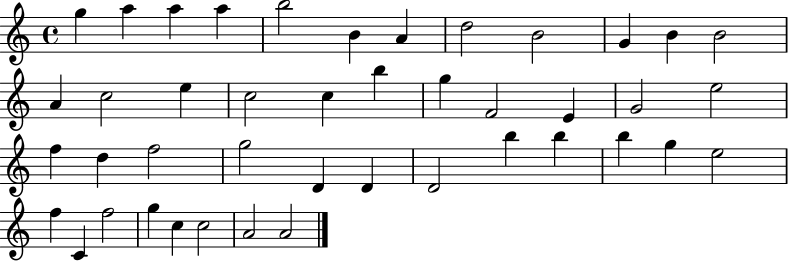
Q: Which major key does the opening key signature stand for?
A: C major